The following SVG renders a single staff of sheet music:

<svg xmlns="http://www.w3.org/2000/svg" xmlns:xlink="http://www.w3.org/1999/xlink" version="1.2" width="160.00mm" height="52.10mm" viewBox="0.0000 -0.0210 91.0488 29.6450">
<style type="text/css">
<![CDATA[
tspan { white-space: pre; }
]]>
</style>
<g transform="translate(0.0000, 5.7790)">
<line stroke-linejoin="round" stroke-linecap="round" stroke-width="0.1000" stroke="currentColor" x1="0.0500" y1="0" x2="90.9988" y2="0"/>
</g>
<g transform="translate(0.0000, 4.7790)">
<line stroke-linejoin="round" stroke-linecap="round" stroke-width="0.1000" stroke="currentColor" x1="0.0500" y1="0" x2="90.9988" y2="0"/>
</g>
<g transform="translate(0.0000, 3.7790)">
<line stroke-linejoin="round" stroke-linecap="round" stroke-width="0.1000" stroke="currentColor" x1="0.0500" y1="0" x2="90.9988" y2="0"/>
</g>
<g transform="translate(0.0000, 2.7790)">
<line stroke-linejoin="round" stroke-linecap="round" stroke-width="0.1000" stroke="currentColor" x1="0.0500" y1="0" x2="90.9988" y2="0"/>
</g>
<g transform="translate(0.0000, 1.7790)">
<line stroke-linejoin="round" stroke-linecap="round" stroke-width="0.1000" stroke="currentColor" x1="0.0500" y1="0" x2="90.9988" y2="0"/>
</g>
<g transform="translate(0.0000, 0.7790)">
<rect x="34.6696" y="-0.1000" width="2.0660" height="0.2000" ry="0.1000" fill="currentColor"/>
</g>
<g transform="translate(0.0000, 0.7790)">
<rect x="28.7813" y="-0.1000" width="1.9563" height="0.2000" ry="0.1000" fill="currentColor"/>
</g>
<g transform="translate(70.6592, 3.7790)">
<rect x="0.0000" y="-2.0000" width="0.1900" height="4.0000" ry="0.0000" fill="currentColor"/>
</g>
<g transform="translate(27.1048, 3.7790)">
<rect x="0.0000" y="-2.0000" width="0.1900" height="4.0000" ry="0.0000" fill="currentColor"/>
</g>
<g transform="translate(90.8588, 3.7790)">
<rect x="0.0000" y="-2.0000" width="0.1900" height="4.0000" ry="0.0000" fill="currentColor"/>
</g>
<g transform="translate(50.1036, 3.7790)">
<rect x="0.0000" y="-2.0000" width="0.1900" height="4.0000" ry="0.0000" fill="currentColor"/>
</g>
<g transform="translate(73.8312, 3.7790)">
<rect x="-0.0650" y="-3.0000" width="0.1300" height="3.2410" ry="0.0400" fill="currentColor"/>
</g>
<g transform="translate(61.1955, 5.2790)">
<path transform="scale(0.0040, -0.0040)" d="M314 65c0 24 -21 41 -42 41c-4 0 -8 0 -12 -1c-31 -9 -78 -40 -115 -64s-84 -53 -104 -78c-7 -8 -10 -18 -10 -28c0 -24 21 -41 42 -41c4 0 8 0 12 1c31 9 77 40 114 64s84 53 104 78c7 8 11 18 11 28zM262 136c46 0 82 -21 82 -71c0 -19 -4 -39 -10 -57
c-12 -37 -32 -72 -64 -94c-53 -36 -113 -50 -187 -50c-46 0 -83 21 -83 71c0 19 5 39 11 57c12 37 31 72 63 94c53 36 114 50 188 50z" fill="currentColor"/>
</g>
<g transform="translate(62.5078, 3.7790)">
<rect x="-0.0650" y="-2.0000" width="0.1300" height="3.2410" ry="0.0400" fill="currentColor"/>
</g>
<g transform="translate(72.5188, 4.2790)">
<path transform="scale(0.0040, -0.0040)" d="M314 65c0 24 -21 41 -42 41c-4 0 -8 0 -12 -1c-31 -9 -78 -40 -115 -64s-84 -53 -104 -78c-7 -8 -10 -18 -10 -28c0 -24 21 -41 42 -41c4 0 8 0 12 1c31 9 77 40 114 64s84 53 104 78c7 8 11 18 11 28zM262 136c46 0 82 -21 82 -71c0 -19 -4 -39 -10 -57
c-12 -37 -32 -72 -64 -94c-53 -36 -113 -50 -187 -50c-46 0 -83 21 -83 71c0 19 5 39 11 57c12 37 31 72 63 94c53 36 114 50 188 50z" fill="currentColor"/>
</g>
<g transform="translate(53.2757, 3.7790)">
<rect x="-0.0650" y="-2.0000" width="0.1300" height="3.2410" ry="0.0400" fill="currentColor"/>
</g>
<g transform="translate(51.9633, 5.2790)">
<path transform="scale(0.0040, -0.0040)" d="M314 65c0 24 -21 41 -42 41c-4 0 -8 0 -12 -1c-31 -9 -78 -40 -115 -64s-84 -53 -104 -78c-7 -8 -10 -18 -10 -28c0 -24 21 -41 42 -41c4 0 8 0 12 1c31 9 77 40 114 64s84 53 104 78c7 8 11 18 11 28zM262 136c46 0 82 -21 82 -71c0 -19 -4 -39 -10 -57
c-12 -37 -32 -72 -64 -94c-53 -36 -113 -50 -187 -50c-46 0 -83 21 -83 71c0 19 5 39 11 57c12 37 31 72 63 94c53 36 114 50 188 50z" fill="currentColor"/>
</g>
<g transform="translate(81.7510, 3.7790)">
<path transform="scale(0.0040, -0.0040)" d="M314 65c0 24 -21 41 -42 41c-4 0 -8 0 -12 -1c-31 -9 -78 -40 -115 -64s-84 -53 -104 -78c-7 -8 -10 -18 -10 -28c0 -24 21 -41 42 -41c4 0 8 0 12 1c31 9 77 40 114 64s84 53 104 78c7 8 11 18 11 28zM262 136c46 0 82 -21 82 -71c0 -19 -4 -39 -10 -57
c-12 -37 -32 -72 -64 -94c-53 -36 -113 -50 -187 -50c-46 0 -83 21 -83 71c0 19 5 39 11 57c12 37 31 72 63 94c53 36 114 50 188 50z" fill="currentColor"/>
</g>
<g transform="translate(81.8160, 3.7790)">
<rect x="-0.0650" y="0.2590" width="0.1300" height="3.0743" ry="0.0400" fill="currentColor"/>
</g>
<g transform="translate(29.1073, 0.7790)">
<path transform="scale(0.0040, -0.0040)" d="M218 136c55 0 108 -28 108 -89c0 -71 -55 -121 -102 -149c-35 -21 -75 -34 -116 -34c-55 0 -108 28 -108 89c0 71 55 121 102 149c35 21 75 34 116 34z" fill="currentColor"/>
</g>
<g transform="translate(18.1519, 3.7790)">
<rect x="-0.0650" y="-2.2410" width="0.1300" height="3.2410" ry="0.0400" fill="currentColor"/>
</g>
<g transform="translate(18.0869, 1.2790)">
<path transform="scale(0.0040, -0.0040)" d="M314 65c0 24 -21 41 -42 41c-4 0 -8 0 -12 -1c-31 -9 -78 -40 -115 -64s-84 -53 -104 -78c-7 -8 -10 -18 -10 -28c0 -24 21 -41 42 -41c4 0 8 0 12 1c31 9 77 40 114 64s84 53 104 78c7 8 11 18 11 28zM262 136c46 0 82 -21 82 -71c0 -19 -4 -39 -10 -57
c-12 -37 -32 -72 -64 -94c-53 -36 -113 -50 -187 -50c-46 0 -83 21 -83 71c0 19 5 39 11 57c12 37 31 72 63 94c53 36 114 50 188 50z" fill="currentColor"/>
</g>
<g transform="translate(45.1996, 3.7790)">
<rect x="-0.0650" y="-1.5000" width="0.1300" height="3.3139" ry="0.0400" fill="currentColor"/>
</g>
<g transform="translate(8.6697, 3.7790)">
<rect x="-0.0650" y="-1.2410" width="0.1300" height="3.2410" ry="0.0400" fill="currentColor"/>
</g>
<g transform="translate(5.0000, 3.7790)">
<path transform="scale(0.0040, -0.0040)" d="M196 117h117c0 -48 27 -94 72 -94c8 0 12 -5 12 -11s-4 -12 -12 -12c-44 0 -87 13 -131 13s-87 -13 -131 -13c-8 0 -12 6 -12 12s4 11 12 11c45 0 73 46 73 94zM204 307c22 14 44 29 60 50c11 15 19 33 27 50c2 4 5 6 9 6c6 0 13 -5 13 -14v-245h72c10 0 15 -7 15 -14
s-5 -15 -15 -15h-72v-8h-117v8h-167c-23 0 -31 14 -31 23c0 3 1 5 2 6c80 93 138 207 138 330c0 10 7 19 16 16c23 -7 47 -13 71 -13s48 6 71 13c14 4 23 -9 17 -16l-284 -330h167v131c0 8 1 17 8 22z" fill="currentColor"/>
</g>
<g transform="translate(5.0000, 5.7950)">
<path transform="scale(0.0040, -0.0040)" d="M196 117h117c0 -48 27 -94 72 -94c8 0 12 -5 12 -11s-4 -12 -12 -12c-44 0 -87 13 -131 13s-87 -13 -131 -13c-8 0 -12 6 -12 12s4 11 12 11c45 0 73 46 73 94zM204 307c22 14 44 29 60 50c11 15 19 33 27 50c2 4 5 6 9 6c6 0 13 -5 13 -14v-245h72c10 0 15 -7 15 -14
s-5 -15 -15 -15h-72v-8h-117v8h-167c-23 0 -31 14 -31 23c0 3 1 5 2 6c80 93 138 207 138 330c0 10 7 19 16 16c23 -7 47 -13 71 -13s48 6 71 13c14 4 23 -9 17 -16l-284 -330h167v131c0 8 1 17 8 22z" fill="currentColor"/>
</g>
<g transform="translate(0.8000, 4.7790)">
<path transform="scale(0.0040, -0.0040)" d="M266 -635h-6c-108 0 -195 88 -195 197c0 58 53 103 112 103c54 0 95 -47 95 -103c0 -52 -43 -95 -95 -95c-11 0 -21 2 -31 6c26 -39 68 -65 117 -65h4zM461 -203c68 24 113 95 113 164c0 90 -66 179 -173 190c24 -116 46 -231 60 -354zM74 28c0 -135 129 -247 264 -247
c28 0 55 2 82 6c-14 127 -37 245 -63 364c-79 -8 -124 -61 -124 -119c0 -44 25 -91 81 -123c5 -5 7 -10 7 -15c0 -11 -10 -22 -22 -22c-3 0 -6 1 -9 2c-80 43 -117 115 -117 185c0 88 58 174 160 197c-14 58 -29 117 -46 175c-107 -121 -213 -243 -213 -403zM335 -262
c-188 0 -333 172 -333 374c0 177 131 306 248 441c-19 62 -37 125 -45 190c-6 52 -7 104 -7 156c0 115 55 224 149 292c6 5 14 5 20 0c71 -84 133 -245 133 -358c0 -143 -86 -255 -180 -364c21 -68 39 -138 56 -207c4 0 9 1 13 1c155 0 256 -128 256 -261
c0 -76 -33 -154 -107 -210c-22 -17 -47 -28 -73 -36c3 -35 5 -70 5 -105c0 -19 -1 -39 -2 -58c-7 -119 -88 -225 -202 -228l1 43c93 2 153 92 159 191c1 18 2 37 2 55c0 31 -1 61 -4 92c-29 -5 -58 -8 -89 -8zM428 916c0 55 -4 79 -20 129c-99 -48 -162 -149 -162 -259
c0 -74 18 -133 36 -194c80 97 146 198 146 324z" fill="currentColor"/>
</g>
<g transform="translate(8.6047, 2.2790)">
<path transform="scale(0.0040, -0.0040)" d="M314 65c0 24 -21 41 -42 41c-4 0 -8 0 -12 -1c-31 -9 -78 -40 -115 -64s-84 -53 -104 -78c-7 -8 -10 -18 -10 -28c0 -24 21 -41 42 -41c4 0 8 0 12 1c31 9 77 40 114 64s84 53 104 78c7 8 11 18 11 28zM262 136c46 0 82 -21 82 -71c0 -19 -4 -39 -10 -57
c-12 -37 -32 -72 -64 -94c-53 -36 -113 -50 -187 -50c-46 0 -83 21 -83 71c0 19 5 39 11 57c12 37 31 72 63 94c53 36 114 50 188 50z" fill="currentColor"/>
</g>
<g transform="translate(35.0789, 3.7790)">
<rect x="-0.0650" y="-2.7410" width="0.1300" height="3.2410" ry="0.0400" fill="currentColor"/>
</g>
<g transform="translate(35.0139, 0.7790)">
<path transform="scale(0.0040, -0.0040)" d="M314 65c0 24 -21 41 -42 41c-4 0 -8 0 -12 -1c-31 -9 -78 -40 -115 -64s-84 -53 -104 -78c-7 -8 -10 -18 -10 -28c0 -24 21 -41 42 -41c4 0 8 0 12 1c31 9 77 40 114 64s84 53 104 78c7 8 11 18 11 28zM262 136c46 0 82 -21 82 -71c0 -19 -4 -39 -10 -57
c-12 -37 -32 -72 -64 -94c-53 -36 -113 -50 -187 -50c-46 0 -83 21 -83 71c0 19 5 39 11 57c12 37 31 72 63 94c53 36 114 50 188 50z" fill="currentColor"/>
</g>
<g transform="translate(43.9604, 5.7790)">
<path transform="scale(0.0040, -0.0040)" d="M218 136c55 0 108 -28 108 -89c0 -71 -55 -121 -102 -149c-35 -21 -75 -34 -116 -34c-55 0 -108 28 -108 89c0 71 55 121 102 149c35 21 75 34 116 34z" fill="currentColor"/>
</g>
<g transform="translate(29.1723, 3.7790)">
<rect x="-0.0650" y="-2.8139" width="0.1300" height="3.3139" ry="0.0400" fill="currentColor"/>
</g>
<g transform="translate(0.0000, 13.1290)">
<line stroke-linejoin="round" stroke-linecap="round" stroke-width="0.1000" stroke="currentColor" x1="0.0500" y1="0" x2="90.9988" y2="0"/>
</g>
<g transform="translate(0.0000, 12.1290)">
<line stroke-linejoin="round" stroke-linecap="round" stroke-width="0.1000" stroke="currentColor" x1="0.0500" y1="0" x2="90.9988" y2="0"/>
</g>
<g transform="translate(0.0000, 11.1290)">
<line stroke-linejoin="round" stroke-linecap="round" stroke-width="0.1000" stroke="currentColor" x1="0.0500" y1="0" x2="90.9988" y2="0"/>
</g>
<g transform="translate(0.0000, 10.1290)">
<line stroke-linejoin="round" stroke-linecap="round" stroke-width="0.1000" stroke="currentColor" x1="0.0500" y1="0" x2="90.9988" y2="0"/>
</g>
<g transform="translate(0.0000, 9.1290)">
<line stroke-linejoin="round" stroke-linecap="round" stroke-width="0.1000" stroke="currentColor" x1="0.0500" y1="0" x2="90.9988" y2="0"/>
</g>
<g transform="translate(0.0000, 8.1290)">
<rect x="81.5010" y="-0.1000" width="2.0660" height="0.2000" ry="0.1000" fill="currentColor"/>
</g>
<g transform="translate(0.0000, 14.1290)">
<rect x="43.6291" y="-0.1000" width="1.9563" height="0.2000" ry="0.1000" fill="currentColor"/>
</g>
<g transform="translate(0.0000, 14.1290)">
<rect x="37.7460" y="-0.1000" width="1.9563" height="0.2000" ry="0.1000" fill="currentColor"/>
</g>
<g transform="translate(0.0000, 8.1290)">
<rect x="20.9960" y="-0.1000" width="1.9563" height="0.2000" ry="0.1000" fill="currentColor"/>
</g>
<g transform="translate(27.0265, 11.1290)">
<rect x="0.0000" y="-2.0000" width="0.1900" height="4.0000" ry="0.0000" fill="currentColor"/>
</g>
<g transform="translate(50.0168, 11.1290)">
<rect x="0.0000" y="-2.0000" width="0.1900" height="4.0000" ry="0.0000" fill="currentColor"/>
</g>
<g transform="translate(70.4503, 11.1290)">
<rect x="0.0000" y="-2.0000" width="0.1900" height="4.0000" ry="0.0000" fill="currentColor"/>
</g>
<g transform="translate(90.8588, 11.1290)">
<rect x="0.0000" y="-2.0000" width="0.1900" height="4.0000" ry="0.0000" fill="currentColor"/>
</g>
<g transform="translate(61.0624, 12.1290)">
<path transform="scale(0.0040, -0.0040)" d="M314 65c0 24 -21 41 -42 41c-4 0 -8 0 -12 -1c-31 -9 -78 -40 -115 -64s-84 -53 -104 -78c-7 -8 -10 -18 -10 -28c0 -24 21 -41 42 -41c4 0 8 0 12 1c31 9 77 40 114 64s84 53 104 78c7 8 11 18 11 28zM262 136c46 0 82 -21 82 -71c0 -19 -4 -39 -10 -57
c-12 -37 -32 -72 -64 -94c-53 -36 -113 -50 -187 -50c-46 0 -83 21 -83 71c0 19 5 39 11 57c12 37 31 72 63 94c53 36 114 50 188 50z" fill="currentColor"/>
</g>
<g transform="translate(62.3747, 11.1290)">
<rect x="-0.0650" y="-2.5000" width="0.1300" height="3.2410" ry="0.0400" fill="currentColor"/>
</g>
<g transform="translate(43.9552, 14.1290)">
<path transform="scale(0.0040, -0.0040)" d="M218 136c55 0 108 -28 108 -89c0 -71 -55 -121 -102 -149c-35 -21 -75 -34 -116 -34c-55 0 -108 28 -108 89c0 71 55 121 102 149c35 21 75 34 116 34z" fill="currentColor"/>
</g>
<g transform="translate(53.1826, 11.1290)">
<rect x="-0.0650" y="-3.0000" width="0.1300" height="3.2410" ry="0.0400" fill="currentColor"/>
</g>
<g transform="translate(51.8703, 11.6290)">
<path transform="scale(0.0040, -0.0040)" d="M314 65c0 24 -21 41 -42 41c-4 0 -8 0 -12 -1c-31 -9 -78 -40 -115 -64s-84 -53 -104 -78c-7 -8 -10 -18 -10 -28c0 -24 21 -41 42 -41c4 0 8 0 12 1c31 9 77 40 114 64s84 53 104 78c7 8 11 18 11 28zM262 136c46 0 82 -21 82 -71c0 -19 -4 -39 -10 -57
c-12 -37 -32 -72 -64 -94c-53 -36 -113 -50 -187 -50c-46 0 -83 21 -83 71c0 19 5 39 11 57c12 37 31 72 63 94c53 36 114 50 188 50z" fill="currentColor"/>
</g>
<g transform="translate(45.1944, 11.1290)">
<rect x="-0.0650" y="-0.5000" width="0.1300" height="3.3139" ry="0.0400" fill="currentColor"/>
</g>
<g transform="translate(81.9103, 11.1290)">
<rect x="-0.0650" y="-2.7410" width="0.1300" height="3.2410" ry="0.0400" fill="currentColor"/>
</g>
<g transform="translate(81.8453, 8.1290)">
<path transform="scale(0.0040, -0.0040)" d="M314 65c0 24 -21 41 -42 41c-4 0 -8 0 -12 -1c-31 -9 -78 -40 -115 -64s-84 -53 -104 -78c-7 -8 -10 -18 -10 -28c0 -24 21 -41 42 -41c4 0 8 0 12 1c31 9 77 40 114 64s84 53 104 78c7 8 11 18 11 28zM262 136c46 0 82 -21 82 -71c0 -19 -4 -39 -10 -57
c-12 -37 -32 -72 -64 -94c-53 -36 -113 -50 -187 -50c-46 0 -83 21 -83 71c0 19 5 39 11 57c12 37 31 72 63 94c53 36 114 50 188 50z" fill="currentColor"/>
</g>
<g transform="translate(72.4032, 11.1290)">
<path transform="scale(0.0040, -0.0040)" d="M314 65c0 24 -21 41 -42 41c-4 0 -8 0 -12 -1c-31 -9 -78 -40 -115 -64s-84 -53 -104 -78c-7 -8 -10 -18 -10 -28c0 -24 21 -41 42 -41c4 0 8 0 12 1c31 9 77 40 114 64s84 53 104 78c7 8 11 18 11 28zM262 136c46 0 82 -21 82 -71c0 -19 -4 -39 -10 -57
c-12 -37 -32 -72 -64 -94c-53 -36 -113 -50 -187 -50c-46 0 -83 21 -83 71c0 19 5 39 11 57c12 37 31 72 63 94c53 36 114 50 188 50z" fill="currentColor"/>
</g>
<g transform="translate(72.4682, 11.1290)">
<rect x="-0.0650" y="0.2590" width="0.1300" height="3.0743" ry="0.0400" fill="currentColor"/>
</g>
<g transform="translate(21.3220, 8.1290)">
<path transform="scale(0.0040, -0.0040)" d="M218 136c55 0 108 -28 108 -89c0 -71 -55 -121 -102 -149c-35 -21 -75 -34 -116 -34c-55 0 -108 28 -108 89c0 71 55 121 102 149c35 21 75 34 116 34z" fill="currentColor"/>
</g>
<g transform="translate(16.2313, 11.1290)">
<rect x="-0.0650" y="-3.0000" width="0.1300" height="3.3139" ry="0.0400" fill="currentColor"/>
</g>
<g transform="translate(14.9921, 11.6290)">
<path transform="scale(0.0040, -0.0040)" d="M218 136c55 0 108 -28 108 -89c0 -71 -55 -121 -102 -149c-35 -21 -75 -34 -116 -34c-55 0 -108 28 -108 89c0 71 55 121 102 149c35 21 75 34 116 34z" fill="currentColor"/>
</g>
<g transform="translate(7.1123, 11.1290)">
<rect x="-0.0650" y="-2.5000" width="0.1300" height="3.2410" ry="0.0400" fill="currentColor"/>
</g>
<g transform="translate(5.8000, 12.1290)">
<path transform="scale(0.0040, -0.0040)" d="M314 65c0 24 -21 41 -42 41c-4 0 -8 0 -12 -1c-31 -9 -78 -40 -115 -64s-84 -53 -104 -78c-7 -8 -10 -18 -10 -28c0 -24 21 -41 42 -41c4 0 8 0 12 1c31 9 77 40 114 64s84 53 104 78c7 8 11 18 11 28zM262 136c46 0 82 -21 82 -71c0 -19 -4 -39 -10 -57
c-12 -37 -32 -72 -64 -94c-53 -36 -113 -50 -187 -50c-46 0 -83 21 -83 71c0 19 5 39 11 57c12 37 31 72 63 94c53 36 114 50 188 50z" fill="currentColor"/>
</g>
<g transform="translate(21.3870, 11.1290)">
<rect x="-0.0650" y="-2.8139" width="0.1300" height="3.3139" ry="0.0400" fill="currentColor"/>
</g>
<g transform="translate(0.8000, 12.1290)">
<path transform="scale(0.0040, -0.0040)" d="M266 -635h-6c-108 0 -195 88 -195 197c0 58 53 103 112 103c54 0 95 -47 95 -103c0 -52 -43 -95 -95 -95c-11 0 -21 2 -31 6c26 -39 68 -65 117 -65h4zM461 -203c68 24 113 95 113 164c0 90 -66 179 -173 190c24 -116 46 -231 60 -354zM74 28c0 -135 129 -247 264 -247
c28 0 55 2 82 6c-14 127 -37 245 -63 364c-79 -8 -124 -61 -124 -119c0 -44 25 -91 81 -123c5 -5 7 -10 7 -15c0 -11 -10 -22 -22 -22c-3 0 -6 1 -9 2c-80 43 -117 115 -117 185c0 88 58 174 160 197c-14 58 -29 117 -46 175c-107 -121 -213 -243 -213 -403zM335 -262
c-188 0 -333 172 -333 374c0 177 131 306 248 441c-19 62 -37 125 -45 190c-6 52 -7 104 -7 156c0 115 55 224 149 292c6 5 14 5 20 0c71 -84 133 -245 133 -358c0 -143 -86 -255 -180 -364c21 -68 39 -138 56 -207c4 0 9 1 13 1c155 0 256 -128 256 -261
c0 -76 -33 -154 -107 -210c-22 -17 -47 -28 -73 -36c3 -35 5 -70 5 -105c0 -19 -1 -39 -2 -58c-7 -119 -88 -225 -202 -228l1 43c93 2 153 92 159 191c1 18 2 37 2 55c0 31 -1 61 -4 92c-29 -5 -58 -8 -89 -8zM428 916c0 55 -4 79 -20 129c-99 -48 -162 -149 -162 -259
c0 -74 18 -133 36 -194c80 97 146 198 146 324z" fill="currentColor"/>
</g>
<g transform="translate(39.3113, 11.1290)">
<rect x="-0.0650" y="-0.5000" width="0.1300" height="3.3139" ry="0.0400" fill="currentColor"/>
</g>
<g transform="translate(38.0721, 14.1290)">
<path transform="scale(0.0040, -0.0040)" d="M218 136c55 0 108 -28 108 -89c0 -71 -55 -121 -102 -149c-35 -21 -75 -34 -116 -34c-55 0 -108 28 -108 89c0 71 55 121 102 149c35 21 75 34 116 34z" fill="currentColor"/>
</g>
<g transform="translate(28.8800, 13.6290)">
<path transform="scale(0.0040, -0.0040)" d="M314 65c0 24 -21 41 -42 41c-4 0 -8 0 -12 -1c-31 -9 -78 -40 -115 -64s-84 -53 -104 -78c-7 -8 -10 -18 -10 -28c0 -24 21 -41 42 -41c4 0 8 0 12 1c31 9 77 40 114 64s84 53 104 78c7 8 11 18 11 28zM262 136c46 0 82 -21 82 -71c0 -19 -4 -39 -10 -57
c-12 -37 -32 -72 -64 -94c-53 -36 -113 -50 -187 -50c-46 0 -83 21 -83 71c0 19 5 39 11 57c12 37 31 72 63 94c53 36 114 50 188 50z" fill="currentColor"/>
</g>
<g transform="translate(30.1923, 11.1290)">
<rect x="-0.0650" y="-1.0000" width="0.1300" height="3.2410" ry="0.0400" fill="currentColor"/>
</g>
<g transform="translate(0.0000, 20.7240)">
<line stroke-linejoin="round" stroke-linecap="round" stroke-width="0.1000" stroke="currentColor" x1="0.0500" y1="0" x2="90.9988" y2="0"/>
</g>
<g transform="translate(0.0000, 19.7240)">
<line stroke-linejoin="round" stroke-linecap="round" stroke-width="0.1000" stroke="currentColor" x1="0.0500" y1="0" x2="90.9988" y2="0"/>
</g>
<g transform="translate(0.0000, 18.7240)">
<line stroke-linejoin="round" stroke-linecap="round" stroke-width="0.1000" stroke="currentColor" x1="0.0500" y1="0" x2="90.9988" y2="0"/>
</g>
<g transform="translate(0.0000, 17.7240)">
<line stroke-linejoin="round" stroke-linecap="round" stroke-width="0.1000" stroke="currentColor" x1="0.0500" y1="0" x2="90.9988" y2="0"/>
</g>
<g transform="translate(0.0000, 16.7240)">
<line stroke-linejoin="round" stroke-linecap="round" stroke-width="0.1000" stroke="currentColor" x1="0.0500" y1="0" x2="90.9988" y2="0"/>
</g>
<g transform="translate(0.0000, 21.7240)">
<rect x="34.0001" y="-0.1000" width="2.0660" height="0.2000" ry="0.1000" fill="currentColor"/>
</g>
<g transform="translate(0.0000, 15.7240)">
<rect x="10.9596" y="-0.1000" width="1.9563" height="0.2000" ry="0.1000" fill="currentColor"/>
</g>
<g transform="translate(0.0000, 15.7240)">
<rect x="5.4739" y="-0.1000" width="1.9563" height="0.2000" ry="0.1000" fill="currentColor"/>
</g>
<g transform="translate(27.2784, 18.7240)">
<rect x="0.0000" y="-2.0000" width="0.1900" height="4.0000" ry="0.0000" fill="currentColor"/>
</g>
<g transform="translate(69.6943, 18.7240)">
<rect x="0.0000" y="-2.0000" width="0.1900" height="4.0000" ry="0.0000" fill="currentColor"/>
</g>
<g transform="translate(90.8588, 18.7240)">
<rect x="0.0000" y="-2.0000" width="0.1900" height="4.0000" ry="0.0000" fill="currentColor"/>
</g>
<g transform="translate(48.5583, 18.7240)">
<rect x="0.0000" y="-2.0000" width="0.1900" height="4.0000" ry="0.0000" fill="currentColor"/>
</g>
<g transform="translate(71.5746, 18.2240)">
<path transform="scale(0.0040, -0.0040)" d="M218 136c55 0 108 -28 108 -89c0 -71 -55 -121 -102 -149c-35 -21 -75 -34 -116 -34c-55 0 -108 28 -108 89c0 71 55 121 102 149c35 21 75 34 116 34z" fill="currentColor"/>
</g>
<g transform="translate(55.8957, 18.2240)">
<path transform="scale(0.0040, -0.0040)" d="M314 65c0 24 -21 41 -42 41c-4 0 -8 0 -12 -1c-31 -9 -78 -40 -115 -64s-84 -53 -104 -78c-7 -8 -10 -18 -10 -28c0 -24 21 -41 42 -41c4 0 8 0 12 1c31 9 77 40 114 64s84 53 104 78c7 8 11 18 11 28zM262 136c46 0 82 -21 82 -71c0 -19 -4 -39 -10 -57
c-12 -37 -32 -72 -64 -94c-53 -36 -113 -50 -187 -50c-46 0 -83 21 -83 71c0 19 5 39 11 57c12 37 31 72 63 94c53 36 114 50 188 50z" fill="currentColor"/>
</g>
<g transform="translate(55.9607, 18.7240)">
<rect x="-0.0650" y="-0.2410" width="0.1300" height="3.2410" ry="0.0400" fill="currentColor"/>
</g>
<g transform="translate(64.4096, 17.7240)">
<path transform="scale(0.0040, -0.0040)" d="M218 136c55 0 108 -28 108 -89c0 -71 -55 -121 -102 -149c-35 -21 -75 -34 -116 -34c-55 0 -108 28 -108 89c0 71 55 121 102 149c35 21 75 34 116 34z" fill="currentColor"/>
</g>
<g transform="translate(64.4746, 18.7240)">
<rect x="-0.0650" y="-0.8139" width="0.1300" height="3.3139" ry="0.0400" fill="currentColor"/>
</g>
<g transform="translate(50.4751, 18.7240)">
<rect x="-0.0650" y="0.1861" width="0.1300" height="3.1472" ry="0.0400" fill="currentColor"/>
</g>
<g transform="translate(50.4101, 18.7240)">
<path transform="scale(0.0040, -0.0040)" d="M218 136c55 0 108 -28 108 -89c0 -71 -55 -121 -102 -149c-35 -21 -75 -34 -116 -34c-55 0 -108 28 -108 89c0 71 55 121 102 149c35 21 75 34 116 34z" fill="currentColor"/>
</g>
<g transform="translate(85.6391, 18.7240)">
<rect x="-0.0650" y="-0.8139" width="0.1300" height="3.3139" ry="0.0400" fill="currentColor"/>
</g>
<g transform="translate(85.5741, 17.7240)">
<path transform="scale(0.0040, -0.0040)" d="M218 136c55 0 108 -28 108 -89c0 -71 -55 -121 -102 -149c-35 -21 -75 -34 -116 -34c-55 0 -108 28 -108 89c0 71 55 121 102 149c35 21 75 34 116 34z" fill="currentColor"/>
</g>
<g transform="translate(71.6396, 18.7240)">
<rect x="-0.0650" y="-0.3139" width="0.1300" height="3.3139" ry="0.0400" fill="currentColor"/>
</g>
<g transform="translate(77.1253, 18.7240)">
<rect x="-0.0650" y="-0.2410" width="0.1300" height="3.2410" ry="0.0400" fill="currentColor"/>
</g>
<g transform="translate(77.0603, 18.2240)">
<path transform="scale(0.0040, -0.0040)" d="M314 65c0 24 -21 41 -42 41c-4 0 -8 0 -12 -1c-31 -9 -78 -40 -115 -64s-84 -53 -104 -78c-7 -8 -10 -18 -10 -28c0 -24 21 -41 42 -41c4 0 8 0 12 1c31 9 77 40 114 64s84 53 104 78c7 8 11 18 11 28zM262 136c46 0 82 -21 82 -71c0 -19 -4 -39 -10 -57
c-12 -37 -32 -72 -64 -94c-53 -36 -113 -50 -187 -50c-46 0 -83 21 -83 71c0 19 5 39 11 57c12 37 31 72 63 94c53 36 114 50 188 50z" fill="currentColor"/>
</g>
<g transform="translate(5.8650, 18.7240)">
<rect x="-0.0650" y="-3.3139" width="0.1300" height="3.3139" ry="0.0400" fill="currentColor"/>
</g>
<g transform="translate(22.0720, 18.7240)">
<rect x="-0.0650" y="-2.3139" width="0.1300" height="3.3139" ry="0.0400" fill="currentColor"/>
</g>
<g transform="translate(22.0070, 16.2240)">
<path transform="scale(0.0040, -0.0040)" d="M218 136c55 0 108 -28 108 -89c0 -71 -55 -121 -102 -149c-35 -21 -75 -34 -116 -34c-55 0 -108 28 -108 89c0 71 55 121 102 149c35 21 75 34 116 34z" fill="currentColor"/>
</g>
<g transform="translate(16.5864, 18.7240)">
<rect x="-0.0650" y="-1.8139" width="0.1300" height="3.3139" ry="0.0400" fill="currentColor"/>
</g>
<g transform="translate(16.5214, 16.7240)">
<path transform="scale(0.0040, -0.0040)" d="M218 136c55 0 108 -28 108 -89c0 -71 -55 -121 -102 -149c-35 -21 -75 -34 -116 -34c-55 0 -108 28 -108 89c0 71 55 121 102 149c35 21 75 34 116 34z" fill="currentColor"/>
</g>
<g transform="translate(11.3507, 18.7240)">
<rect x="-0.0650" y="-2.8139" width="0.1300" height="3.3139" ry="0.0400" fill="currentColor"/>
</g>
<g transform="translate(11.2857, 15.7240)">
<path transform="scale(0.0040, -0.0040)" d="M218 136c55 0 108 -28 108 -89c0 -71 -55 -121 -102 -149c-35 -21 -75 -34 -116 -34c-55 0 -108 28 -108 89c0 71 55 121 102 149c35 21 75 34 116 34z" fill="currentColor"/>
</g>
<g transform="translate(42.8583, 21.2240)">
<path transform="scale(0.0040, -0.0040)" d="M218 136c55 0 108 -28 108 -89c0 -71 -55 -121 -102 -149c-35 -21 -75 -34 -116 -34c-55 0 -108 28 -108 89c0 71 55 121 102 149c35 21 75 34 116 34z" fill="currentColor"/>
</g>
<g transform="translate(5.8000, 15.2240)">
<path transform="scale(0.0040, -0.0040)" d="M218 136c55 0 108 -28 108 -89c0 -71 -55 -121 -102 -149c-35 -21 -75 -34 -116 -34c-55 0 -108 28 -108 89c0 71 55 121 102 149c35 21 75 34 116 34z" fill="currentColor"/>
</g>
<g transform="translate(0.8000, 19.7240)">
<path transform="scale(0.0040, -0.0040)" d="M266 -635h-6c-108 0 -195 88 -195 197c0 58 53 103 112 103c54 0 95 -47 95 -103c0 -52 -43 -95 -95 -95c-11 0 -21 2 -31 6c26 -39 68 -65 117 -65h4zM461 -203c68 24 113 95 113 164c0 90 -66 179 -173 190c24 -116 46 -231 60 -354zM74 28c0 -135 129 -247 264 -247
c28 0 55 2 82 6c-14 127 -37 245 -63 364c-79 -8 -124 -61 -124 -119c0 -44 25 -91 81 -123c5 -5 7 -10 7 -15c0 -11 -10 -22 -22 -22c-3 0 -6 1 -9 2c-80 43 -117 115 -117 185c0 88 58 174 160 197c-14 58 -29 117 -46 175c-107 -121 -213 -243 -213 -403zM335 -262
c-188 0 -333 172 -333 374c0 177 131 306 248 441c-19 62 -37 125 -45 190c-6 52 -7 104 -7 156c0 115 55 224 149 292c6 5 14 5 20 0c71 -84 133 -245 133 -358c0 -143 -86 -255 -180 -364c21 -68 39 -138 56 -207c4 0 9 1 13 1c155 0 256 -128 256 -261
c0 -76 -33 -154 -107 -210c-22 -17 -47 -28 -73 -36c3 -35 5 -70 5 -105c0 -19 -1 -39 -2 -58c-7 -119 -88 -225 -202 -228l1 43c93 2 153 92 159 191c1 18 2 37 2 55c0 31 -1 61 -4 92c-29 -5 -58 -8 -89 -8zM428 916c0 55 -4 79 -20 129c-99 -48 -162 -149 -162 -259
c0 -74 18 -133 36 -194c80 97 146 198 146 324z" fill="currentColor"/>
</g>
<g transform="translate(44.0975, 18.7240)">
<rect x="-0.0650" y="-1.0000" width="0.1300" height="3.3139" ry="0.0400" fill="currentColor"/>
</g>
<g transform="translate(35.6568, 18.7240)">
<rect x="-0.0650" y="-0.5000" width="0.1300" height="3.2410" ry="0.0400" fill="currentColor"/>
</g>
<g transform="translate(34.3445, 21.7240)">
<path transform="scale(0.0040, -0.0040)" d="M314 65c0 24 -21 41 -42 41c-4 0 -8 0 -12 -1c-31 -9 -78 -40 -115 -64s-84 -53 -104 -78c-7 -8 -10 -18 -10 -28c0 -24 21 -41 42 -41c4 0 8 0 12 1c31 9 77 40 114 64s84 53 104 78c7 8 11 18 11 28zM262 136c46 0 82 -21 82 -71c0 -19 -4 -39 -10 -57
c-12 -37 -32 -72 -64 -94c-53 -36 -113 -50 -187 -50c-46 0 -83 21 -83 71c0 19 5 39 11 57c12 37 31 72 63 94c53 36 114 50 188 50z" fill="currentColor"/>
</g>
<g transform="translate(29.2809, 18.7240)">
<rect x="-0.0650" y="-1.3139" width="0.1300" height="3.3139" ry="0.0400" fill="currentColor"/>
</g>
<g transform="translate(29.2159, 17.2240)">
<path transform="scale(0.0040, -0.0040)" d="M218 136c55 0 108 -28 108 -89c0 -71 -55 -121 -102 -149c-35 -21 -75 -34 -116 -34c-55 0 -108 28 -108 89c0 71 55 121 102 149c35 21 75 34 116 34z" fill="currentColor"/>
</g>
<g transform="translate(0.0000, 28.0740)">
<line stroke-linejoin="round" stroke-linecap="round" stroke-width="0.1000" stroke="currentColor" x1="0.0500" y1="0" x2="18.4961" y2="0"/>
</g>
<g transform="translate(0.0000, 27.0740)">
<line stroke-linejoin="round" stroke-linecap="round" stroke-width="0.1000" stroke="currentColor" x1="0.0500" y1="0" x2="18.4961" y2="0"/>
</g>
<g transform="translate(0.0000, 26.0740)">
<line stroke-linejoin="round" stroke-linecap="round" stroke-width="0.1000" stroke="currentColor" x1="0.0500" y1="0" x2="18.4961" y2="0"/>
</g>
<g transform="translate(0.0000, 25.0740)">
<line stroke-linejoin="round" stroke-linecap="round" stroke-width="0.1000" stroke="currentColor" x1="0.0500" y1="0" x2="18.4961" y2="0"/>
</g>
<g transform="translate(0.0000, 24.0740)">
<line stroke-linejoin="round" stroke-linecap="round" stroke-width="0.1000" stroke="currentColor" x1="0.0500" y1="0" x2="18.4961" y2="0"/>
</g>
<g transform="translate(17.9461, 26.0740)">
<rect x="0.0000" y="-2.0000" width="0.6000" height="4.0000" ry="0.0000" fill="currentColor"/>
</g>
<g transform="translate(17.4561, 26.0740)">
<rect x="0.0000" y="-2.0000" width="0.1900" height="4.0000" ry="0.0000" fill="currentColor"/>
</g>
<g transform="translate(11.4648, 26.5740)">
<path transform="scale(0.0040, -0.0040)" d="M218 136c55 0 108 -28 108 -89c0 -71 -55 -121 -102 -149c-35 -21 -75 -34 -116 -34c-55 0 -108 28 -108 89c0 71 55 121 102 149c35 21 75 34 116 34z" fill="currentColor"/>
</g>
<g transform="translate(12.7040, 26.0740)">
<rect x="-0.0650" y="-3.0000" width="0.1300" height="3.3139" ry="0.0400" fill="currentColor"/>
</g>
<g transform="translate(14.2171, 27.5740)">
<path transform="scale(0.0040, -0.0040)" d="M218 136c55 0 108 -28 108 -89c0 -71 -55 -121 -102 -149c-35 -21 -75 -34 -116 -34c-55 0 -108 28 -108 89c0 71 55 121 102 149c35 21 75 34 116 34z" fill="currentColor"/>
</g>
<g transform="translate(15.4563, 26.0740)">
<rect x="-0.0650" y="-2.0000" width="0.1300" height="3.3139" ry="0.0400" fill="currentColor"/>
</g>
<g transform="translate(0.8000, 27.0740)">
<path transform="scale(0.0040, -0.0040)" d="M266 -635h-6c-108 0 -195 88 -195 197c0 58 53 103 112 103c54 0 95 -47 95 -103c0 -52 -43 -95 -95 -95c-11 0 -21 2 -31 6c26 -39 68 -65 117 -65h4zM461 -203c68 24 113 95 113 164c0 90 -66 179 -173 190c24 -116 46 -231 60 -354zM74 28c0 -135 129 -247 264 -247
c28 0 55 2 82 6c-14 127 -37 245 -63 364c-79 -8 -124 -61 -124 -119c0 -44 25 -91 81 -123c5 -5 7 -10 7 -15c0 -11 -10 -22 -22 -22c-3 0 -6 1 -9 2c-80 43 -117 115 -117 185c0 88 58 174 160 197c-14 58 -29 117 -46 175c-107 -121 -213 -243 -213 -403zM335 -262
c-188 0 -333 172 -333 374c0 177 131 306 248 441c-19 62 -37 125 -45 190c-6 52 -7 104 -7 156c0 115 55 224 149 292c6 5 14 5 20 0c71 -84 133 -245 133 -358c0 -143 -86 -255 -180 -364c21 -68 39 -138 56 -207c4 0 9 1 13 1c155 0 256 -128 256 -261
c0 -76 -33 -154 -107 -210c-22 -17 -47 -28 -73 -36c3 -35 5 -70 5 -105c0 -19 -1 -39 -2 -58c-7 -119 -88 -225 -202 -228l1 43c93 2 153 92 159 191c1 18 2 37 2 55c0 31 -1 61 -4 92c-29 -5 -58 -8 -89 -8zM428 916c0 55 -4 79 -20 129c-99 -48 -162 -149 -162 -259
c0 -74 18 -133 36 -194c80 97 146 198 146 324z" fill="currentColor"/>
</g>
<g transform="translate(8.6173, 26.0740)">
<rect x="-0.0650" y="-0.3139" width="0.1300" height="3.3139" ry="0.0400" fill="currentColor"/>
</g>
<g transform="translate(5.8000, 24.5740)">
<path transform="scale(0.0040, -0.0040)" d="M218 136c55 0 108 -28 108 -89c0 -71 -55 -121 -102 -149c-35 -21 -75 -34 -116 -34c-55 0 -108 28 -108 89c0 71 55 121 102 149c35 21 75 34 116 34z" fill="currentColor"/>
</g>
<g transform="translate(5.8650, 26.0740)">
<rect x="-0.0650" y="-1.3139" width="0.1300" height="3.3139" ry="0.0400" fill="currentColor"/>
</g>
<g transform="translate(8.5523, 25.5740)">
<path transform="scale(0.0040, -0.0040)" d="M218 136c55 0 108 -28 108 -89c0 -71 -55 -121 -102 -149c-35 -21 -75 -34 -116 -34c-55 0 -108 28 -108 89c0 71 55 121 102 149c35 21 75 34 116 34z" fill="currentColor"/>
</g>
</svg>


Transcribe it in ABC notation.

X:1
T:
M:4/4
L:1/8
K:C
e4 g4 | a2 a4 E2 | F4 F4 | A4 B4 |
G4 A2 a2 | D4 C2 C2 | A4 G4 | B4 a4 |
b2 a2 f2 g2 | e2 C4 D2 | B2 c4 d2 | c2 c4 d2 |
e2 c2 A2 F2 |]